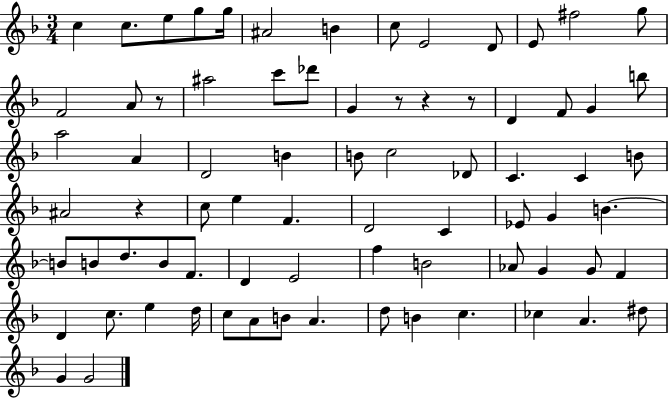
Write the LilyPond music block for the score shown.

{
  \clef treble
  \numericTimeSignature
  \time 3/4
  \key f \major
  c''4 c''8. e''8 g''8 g''16 | ais'2 b'4 | c''8 e'2 d'8 | e'8 fis''2 g''8 | \break f'2 a'8 r8 | ais''2 c'''8 des'''8 | g'4 r8 r4 r8 | d'4 f'8 g'4 b''8 | \break a''2 a'4 | d'2 b'4 | b'8 c''2 des'8 | c'4. c'4 b'8 | \break ais'2 r4 | c''8 e''4 f'4. | d'2 c'4 | ees'8 g'4 b'4.~ | \break b'8 b'8 d''8. b'8 f'8. | d'4 e'2 | f''4 b'2 | aes'8 g'4 g'8 f'4 | \break d'4 c''8. e''4 d''16 | c''8 a'8 b'8 a'4. | d''8 b'4 c''4. | ces''4 a'4. dis''8 | \break g'4 g'2 | \bar "|."
}